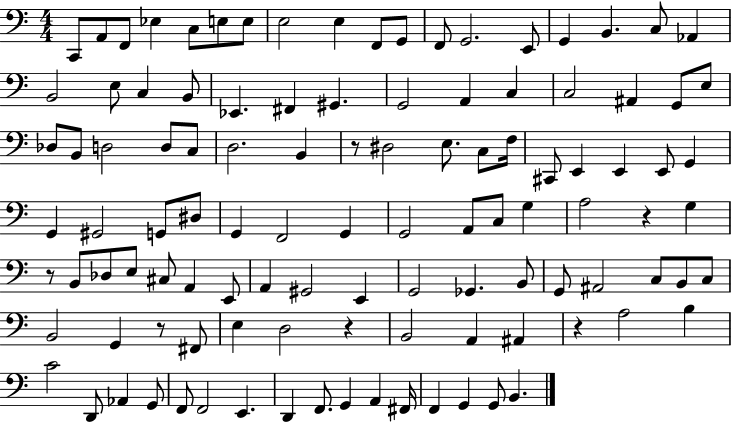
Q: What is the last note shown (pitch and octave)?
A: B2